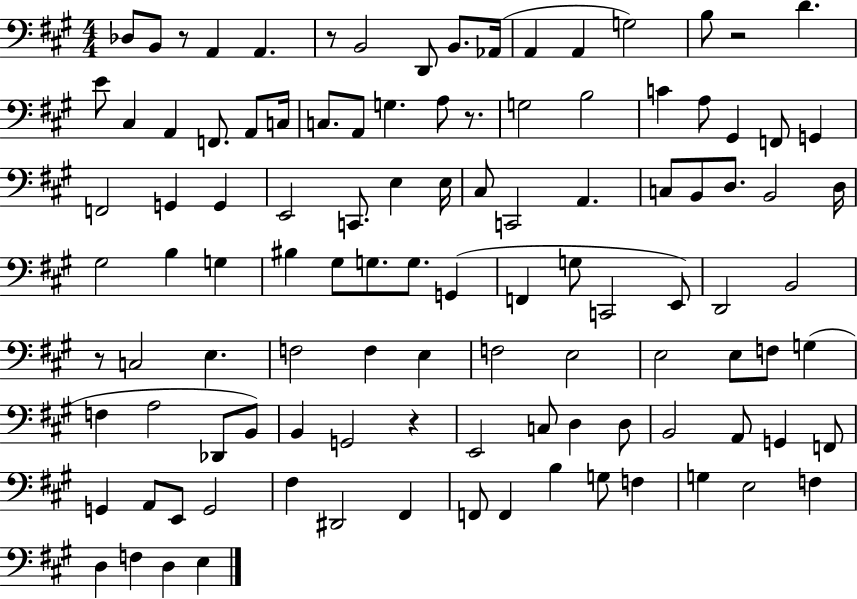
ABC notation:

X:1
T:
M:4/4
L:1/8
K:A clef=bass
_D, B,, z A,,2 A,,3 | z B,,4 D,, B,,3/2 (_A,,/2 | A,,2 A,,2 =G,4) | B, z4 D3 |
E C,2 A,,2 =F,,3/2 A,, =C,/2 | =C,3/2 A,, =G,3 A, z3/2 | =G,4 B,4 | =C2 A, G,,2 =F,, =G,,2 |
=F,,4 =G,,2 =G,,2 | E,,4 =C,,3/2 E,2 E,/2 | C, =C,,4 A,,3 | =C, B,, D,3/2 B,,4 D,/2 |
G,4 B,2 =G,2 | ^B,2 G, =G,3/2 =G,3/2 (=G,,2 | =F,,2 =G, =C,,4 E,,) | D,,4 B,,4 |
z =C,4 E,3 | =F,4 =F,2 E,2 | =F,4 E,4 | E,4 E, =F, (=G,2 |
=F,2 A,4 _D,, B,,) | B,,2 =G,,4 z2 | E,,4 =C, D,2 D, | B,,4 A,, =G,,2 =F,, |
=G,,2 A,, E,, =G,,4 | F,2 ^D,,4 F,,2 | =F,, =F,,2 B,2 =G, =F,2 | =G,2 E,4 =F,2 |
D,2 =F,2 D,2 E,2 |]